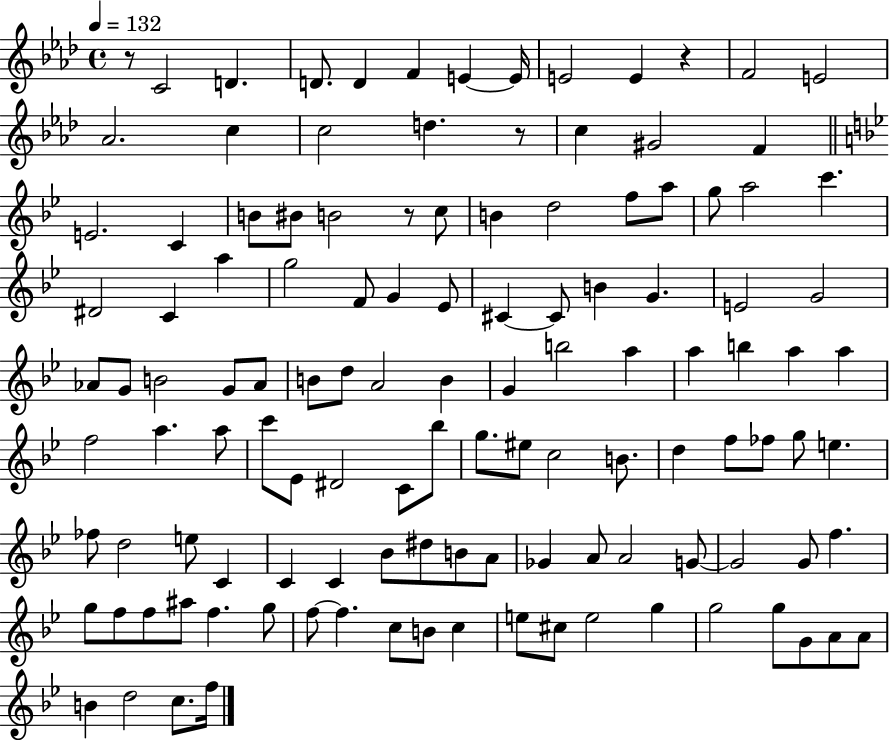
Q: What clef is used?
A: treble